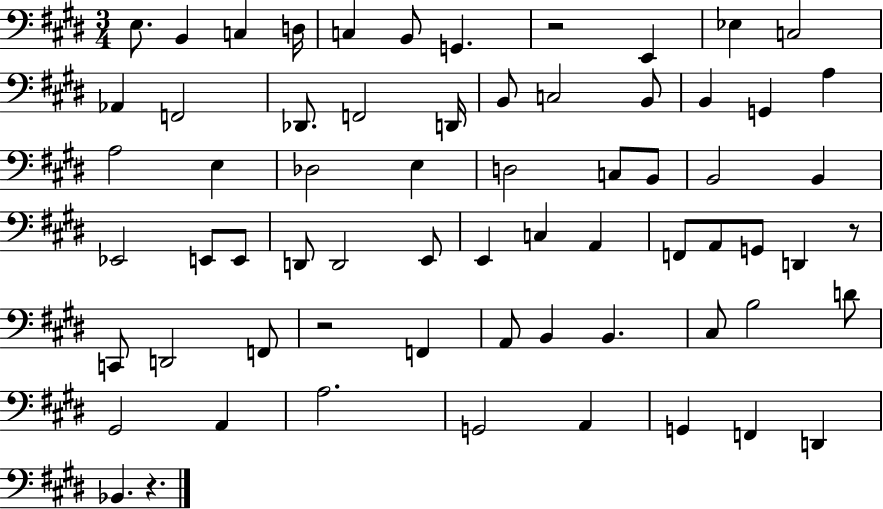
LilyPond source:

{
  \clef bass
  \numericTimeSignature
  \time 3/4
  \key e \major
  e8. b,4 c4 d16 | c4 b,8 g,4. | r2 e,4 | ees4 c2 | \break aes,4 f,2 | des,8. f,2 d,16 | b,8 c2 b,8 | b,4 g,4 a4 | \break a2 e4 | des2 e4 | d2 c8 b,8 | b,2 b,4 | \break ees,2 e,8 e,8 | d,8 d,2 e,8 | e,4 c4 a,4 | f,8 a,8 g,8 d,4 r8 | \break c,8 d,2 f,8 | r2 f,4 | a,8 b,4 b,4. | cis8 b2 d'8 | \break gis,2 a,4 | a2. | g,2 a,4 | g,4 f,4 d,4 | \break bes,4. r4. | \bar "|."
}